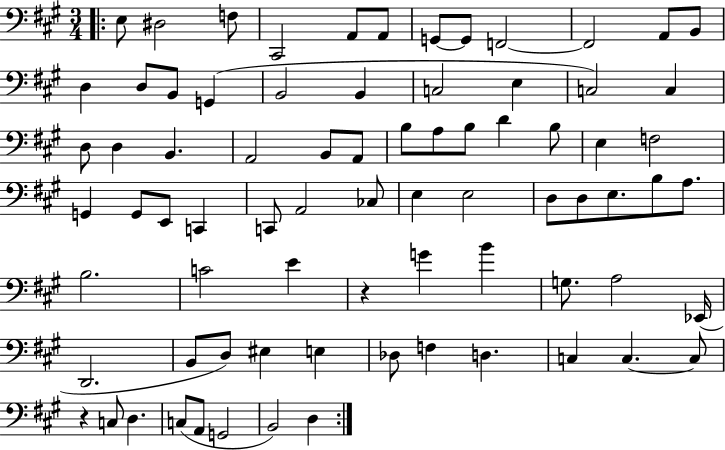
E3/e D#3/h F3/e C#2/h A2/e A2/e G2/e G2/e F2/h F2/h A2/e B2/e D3/q D3/e B2/e G2/q B2/h B2/q C3/h E3/q C3/h C3/q D3/e D3/q B2/q. A2/h B2/e A2/e B3/e A3/e B3/e D4/q B3/e E3/q F3/h G2/q G2/e E2/e C2/q C2/e A2/h Cb3/e E3/q E3/h D3/e D3/e E3/e. B3/e A3/e. B3/h. C4/h E4/q R/q G4/q B4/q G3/e. A3/h Eb2/s D2/h. B2/e D3/e E#3/q E3/q Db3/e F3/q D3/q. C3/q C3/q. C3/e R/q C3/e D3/q. C3/e A2/e G2/h B2/h D3/q